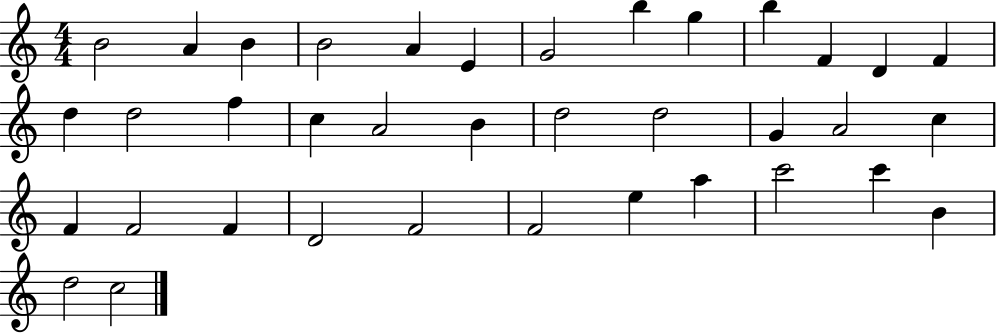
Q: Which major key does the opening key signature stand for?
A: C major